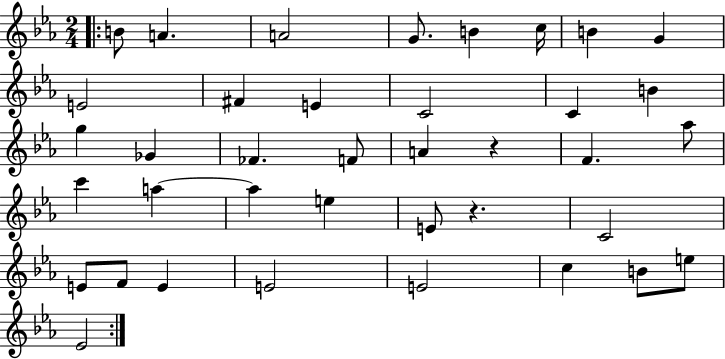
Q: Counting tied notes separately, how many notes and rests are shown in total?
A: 38